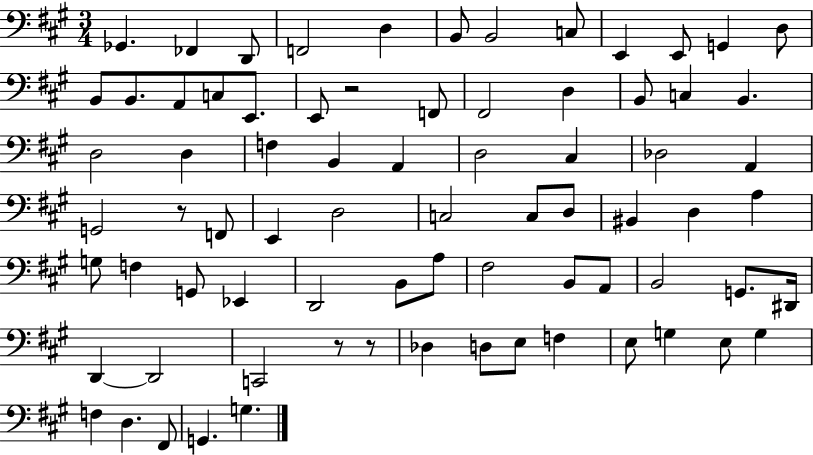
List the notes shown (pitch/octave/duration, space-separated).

Gb2/q. Fb2/q D2/e F2/h D3/q B2/e B2/h C3/e E2/q E2/e G2/q D3/e B2/e B2/e. A2/e C3/e E2/e. E2/e R/h F2/e F#2/h D3/q B2/e C3/q B2/q. D3/h D3/q F3/q B2/q A2/q D3/h C#3/q Db3/h A2/q G2/h R/e F2/e E2/q D3/h C3/h C3/e D3/e B#2/q D3/q A3/q G3/e F3/q G2/e Eb2/q D2/h B2/e A3/e F#3/h B2/e A2/e B2/h G2/e. D#2/s D2/q D2/h C2/h R/e R/e Db3/q D3/e E3/e F3/q E3/e G3/q E3/e G3/q F3/q D3/q. F#2/e G2/q. G3/q.